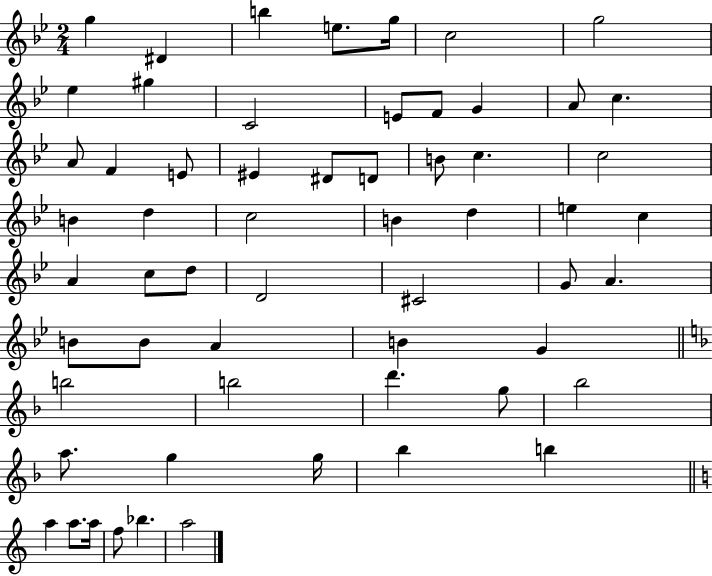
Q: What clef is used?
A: treble